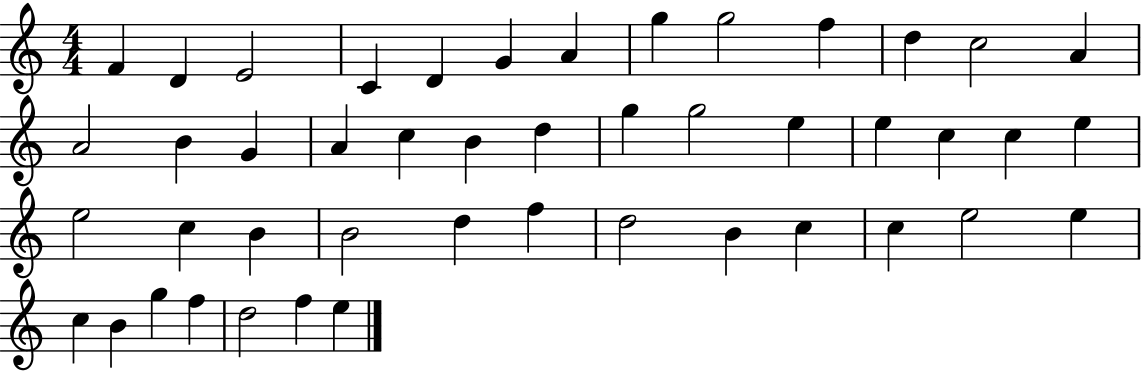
{
  \clef treble
  \numericTimeSignature
  \time 4/4
  \key c \major
  f'4 d'4 e'2 | c'4 d'4 g'4 a'4 | g''4 g''2 f''4 | d''4 c''2 a'4 | \break a'2 b'4 g'4 | a'4 c''4 b'4 d''4 | g''4 g''2 e''4 | e''4 c''4 c''4 e''4 | \break e''2 c''4 b'4 | b'2 d''4 f''4 | d''2 b'4 c''4 | c''4 e''2 e''4 | \break c''4 b'4 g''4 f''4 | d''2 f''4 e''4 | \bar "|."
}